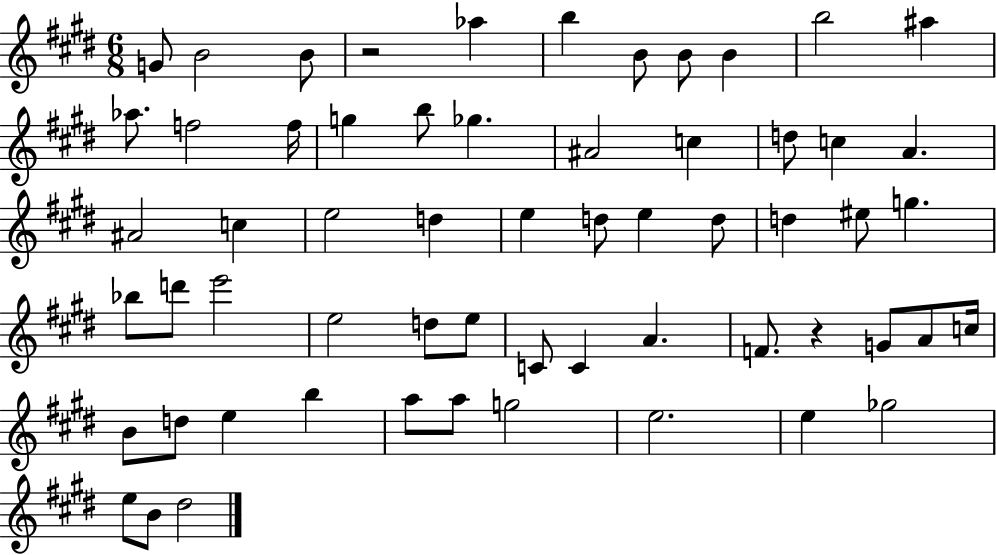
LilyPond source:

{
  \clef treble
  \numericTimeSignature
  \time 6/8
  \key e \major
  g'8 b'2 b'8 | r2 aes''4 | b''4 b'8 b'8 b'4 | b''2 ais''4 | \break aes''8. f''2 f''16 | g''4 b''8 ges''4. | ais'2 c''4 | d''8 c''4 a'4. | \break ais'2 c''4 | e''2 d''4 | e''4 d''8 e''4 d''8 | d''4 eis''8 g''4. | \break bes''8 d'''8 e'''2 | e''2 d''8 e''8 | c'8 c'4 a'4. | f'8. r4 g'8 a'8 c''16 | \break b'8 d''8 e''4 b''4 | a''8 a''8 g''2 | e''2. | e''4 ges''2 | \break e''8 b'8 dis''2 | \bar "|."
}